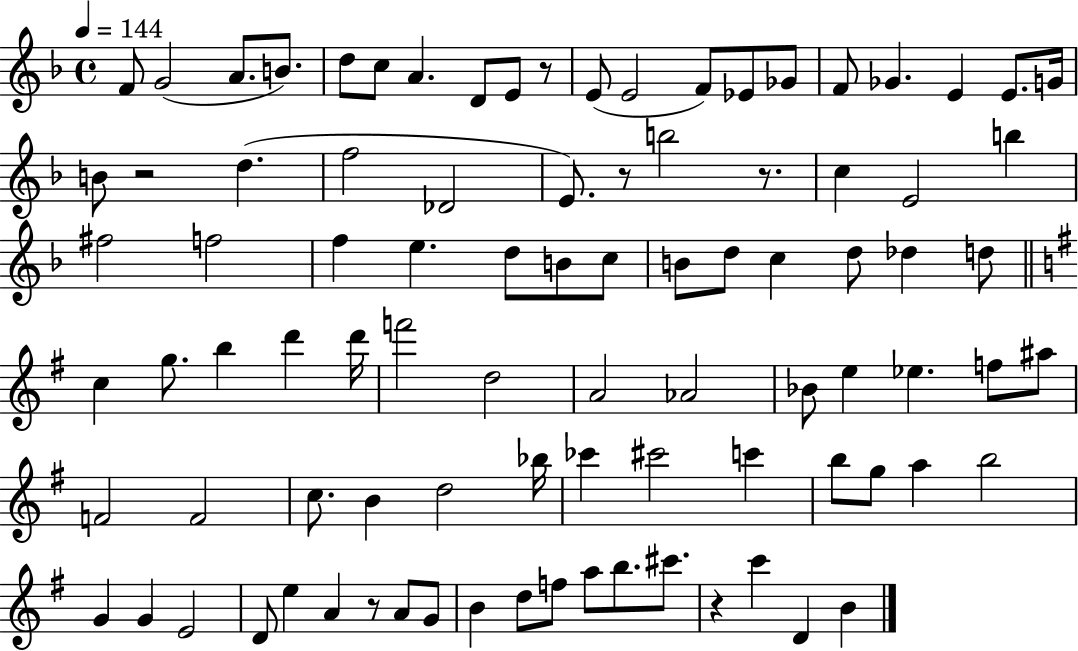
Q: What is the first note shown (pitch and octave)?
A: F4